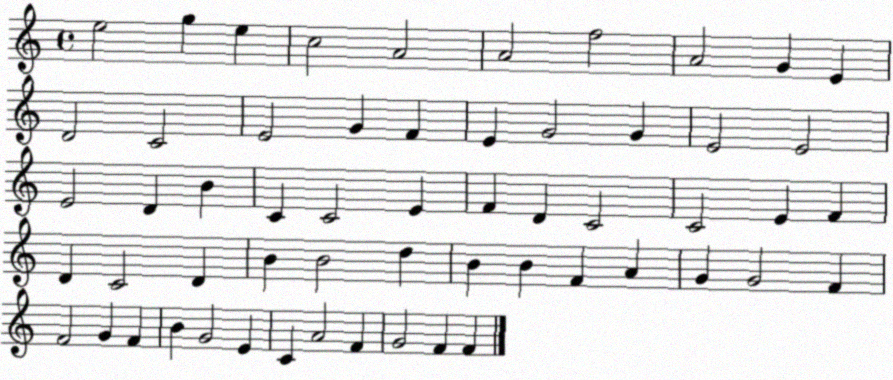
X:1
T:
M:C
L:1/8
K:C
e4 g2 e2 | c4 A4 | A4 f4 | A4 G2 E2 |
D4 C4 | E4 G2 F2 | E2 G4 G2 | E4 E4 |
E4 D2 B2 | C2 C4 E2 | F2 D2 C4 | C4 E2 F2 |
D2 C4 D2 | B2 B4 d2 | B2 B2 F2 A2 | G2 G4 F2 |
F4 G2 F2 | B2 G4 E2 | C2 A4 F2 | G4 F2 F2 |]